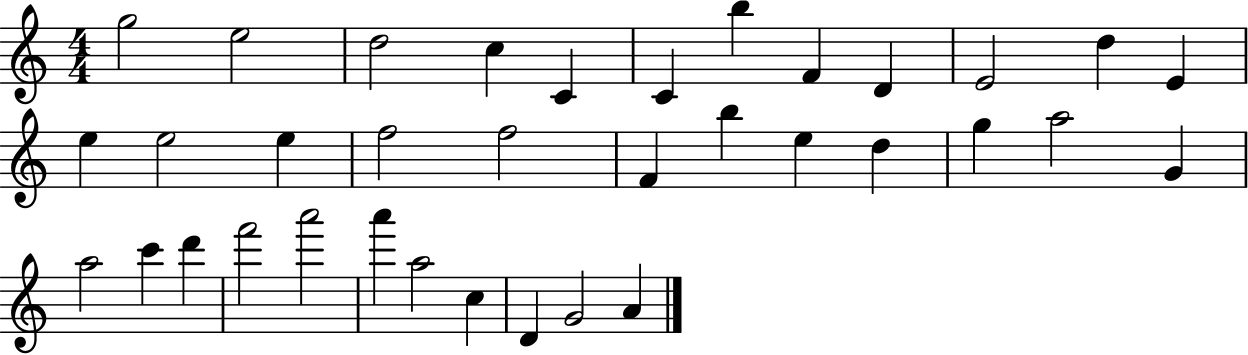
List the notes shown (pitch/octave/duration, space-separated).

G5/h E5/h D5/h C5/q C4/q C4/q B5/q F4/q D4/q E4/h D5/q E4/q E5/q E5/h E5/q F5/h F5/h F4/q B5/q E5/q D5/q G5/q A5/h G4/q A5/h C6/q D6/q F6/h A6/h A6/q A5/h C5/q D4/q G4/h A4/q